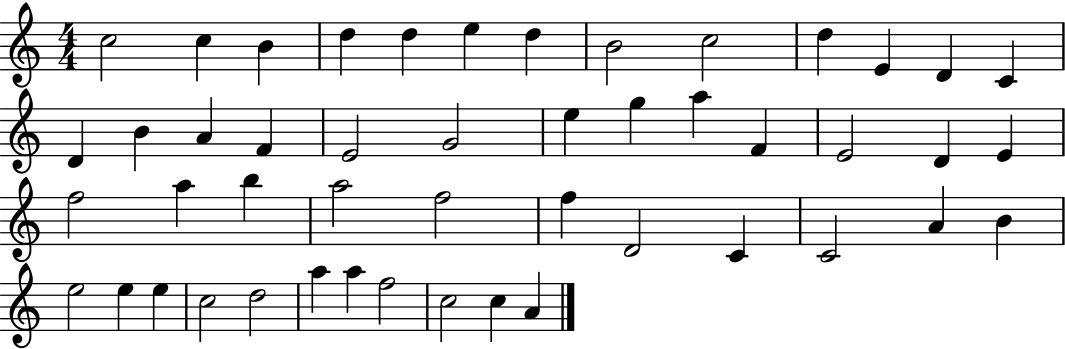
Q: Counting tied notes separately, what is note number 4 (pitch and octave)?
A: D5